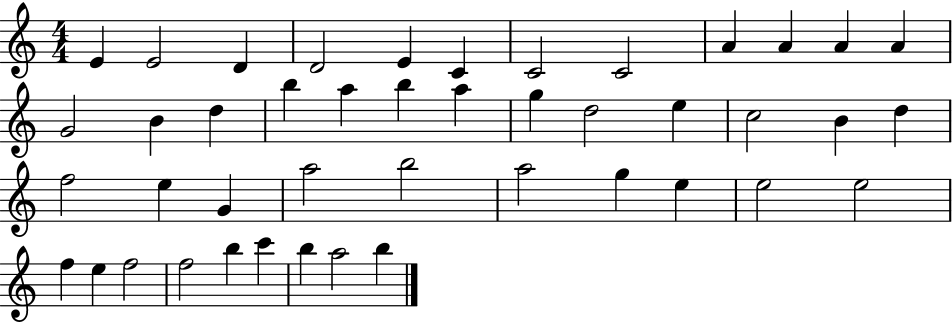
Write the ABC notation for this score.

X:1
T:
M:4/4
L:1/8
K:C
E2 E4 D2 | D4 E2 C2 | C4 C4 | A2 A2 A2 A2 |
G4 B2 d2 | b2 a2 b2 a2 | g2 d4 e2 | c4 B2 d2 |
f4 e2 G2 | a4 b4 | a4 g2 e2 | e4 e4 |
f2 e2 f4 | f4 b2 c'2 | b2 a4 b2 |]